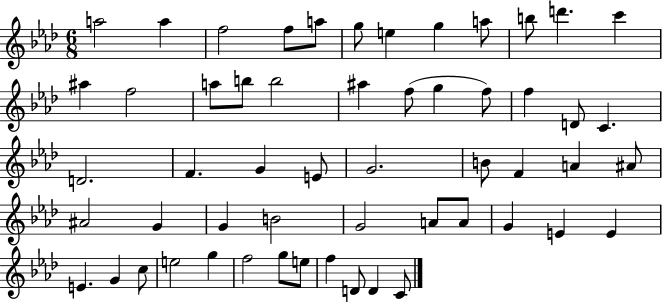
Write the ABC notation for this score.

X:1
T:
M:6/8
L:1/8
K:Ab
=a4 =a2 | f4 f =a | g =e2 g2 =a | =b =d'3 c'2 |
^a2 f4 | =a =b =b4 | ^a2 (f g2 f) | f2 =D C3 |
=D6 | F3 G2 =E | G6 | =B F2 =A2 ^A |
^A4 G2 | G2 =B4 | G4 =A =A | G2 =E2 =E2 |
=E3 G2 c | =e4 g2 | f4 g =e | f2 =D =D2 C |]